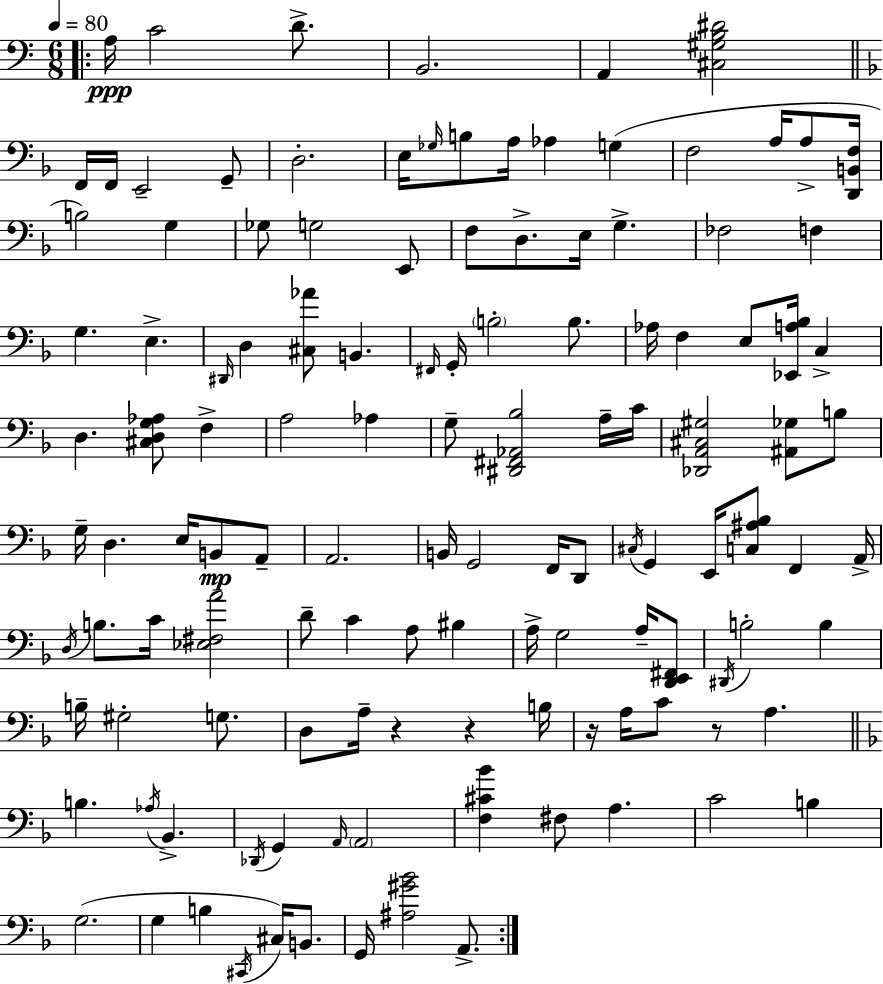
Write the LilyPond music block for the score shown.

{
  \clef bass
  \numericTimeSignature
  \time 6/8
  \key a \minor
  \tempo 4 = 80
  \repeat volta 2 { \bar ".|:" a16\ppp c'2 d'8.-> | b,2. | a,4 <cis gis b dis'>2 | \bar "||" \break \key f \major f,16 f,16 e,2-- g,8-- | d2.-. | e16 \grace { ges16 } b8 a16 aes4 g4( | f2 a16 a8-> <d, b, f>16 | \break b2) g4 | ges8 g2 e,8 | f8 d8.-> e16 g4.-> | fes2 f4 | \break g4. e4.-> | \grace { dis,16 } d4 <cis aes'>8 b,4. | \grace { fis,16 } g,16-. \parenthesize b2-. b8. | aes16 f4 e8 <ees, a bes>16 c4-> | \break d4. <cis d g aes>8 f4-> | a2 aes4 | g8-- <dis, fis, aes, bes>2 a16-- c'16 | <des, a, cis gis>2 <ais, ges>8 b8 | \break g16-- d4. e16 b,8\mp a,8-- | a,2. | b,16 g,2 f,16 d,8 | \acciaccatura { cis16 } g,4 e,16 <c ais bes>8 f,4 a,16-> | \break \acciaccatura { d16 } b8. c'16 <ees fis a'>2 | d'8-- c'4 a8 bis4 | a16-> g2 a16-- <d, e, fis,>8 | \acciaccatura { dis,16 } b2-. b4 | \break b16-- gis2-. g8. | d8 a16-- r4 r4 b16 | r16 a16 c'8 r8 a4. | \bar "||" \break \key f \major b4. \acciaccatura { aes16 } bes,4.-> | \acciaccatura { des,16 } g,4 \grace { a,16 } \parenthesize a,2 | <f cis' bes'>4 fis8 a4. | c'2 b4 | \break g2.( | g4 b4 \acciaccatura { cis,16 }) cis16 b,8. | g,16 <ais gis' bes'>2 a,8.-> | }
}